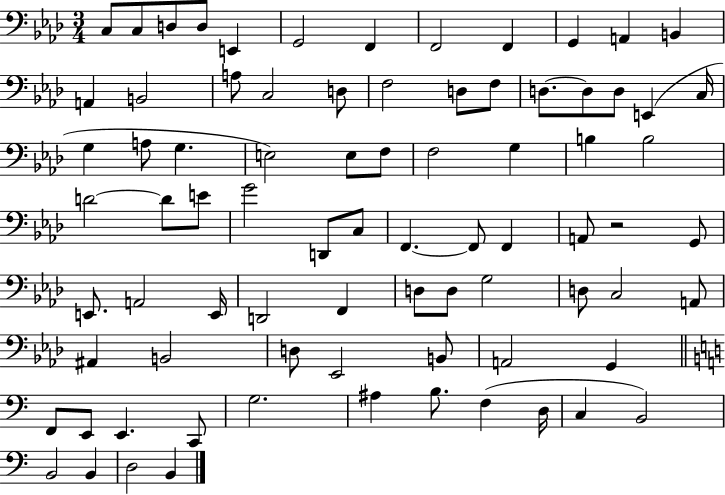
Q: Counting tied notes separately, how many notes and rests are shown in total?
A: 80